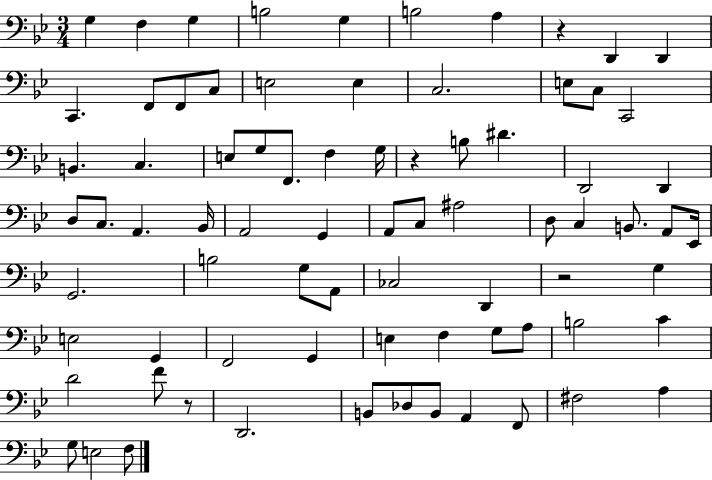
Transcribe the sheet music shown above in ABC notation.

X:1
T:
M:3/4
L:1/8
K:Bb clef=bass
G,2 F,2 G,2 | =B,4 G,2 | =B,4 A,2 | z2 D,,2 D,,2 |
C,,3 F,, F,, C, | =E,4 =E,2 | C,6 | =E, C, C,,4 |
=B,,3 C,3 | =E, G, F,,3/2 F,2 G,/2 | z2 =B, ^D3 | D,,4 D,,2 |
D, C,3/2 A,,3 B,,/2 | A,,4 G,,2 | A,, C, ^A,4 | D, C,2 =B,,3/2 A,, E,,/2 |
G,,6 | =B,4 G, A,, | _C,4 D,,2 | z4 G,2 |
=E,4 G,,2 | F,,4 G,,2 | =E,2 F,2 G, A, | =B,4 C2 |
D4 F z | D,,6 | =B,, _D, =B,, A,,2 F,, | ^F,4 A,2 |
G, =E,4 F, |]